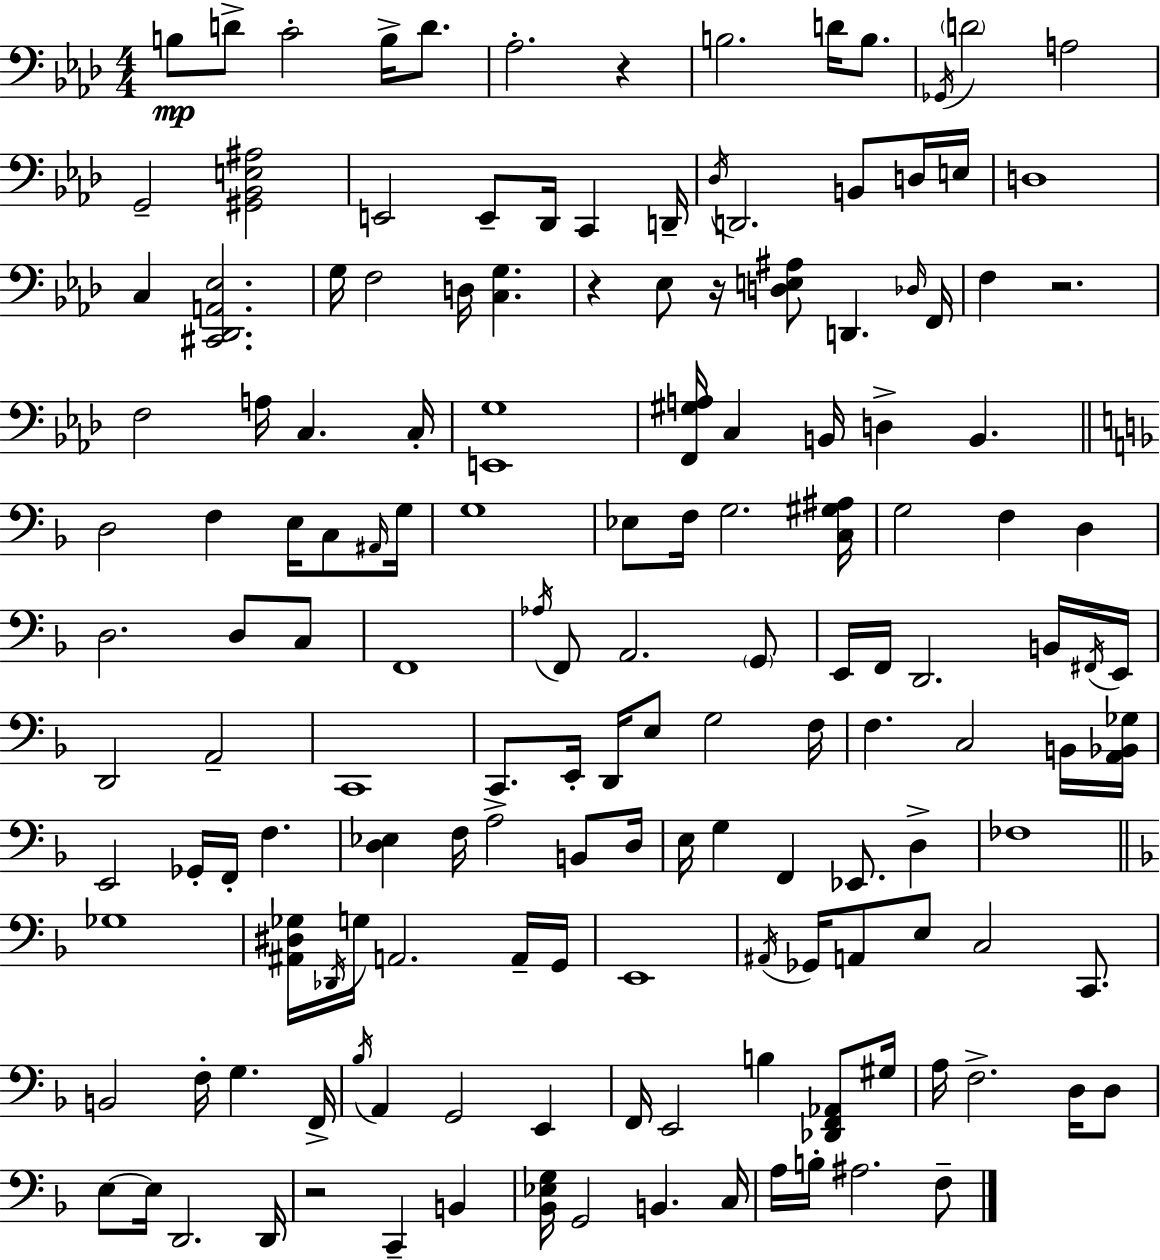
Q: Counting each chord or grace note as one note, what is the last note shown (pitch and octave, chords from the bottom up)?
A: F3